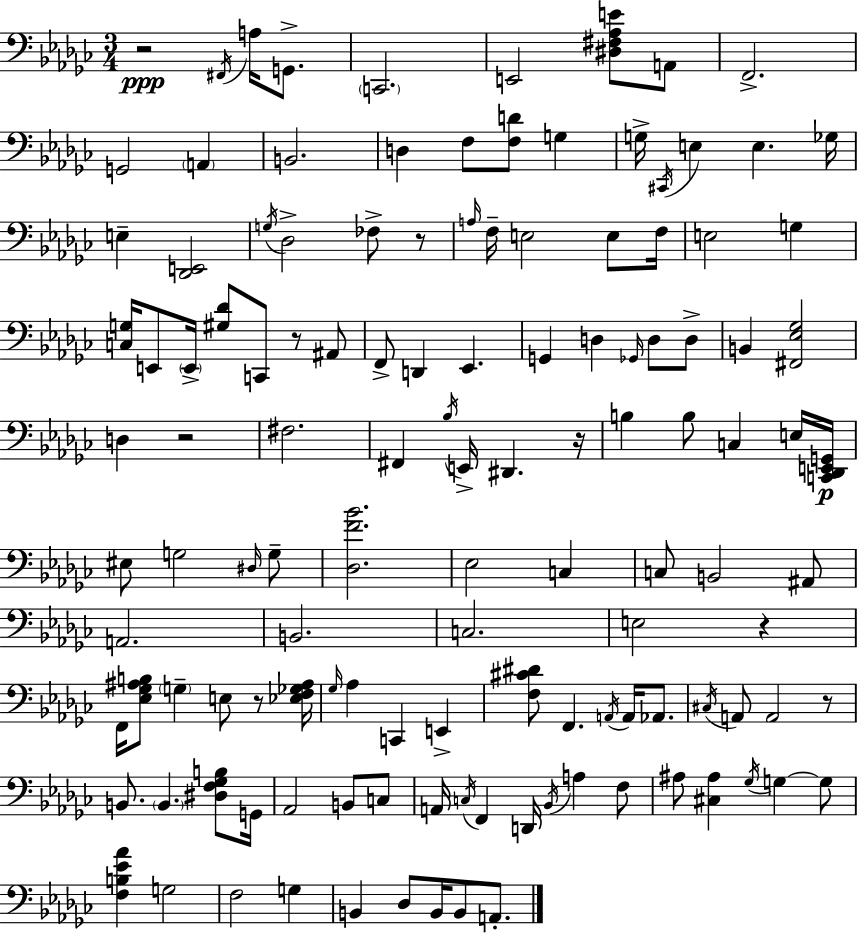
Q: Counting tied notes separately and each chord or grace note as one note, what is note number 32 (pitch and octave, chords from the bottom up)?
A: G3